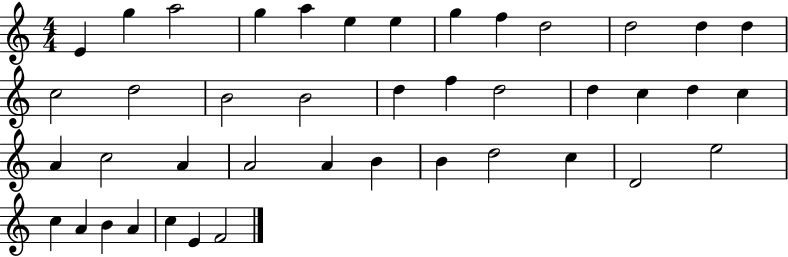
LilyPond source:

{
  \clef treble
  \numericTimeSignature
  \time 4/4
  \key c \major
  e'4 g''4 a''2 | g''4 a''4 e''4 e''4 | g''4 f''4 d''2 | d''2 d''4 d''4 | \break c''2 d''2 | b'2 b'2 | d''4 f''4 d''2 | d''4 c''4 d''4 c''4 | \break a'4 c''2 a'4 | a'2 a'4 b'4 | b'4 d''2 c''4 | d'2 e''2 | \break c''4 a'4 b'4 a'4 | c''4 e'4 f'2 | \bar "|."
}